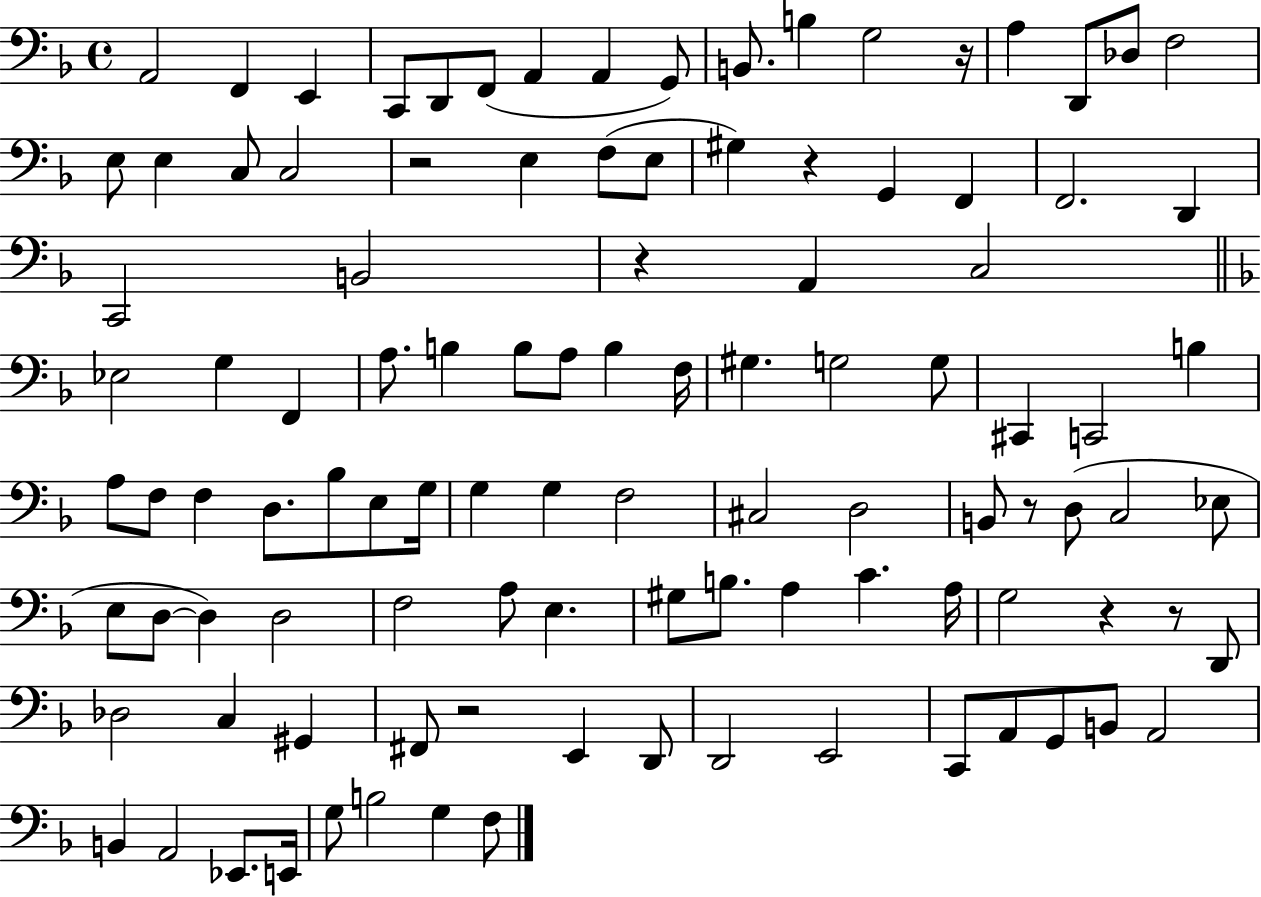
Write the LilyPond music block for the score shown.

{
  \clef bass
  \time 4/4
  \defaultTimeSignature
  \key f \major
  a,2 f,4 e,4 | c,8 d,8 f,8( a,4 a,4 g,8) | b,8. b4 g2 r16 | a4 d,8 des8 f2 | \break e8 e4 c8 c2 | r2 e4 f8( e8 | gis4) r4 g,4 f,4 | f,2. d,4 | \break c,2 b,2 | r4 a,4 c2 | \bar "||" \break \key f \major ees2 g4 f,4 | a8. b4 b8 a8 b4 f16 | gis4. g2 g8 | cis,4 c,2 b4 | \break a8 f8 f4 d8. bes8 e8 g16 | g4 g4 f2 | cis2 d2 | b,8 r8 d8( c2 ees8 | \break e8 d8~ d4) d2 | f2 a8 e4. | gis8 b8. a4 c'4. a16 | g2 r4 r8 d,8 | \break des2 c4 gis,4 | fis,8 r2 e,4 d,8 | d,2 e,2 | c,8 a,8 g,8 b,8 a,2 | \break b,4 a,2 ees,8. e,16 | g8 b2 g4 f8 | \bar "|."
}